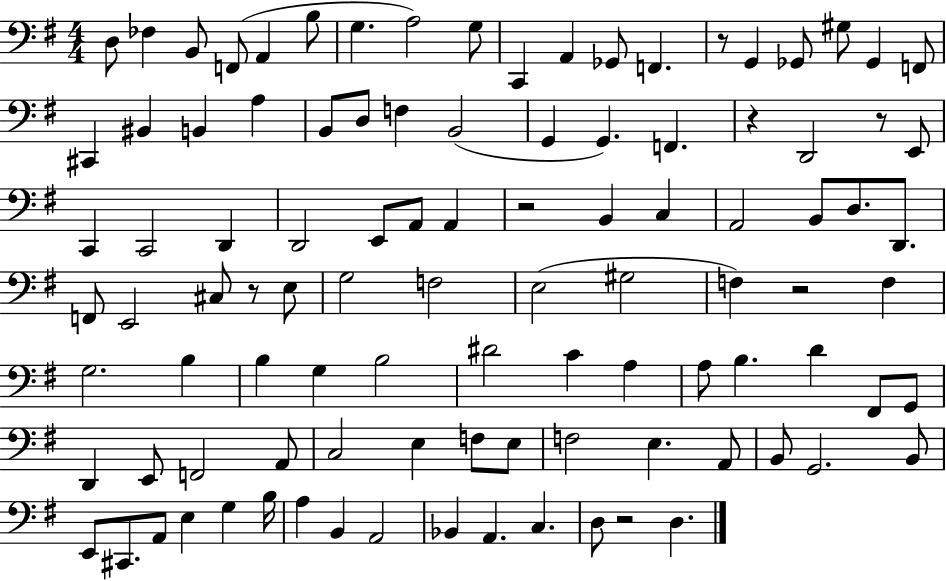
D3/e Fb3/q B2/e F2/e A2/q B3/e G3/q. A3/h G3/e C2/q A2/q Gb2/e F2/q. R/e G2/q Gb2/e G#3/e Gb2/q F2/e C#2/q B#2/q B2/q A3/q B2/e D3/e F3/q B2/h G2/q G2/q. F2/q. R/q D2/h R/e E2/e C2/q C2/h D2/q D2/h E2/e A2/e A2/q R/h B2/q C3/q A2/h B2/e D3/e. D2/e. F2/e E2/h C#3/e R/e E3/e G3/h F3/h E3/h G#3/h F3/q R/h F3/q G3/h. B3/q B3/q G3/q B3/h D#4/h C4/q A3/q A3/e B3/q. D4/q F#2/e G2/e D2/q E2/e F2/h A2/e C3/h E3/q F3/e E3/e F3/h E3/q. A2/e B2/e G2/h. B2/e E2/e C#2/e. A2/e E3/q G3/q B3/s A3/q B2/q A2/h Bb2/q A2/q. C3/q. D3/e R/h D3/q.